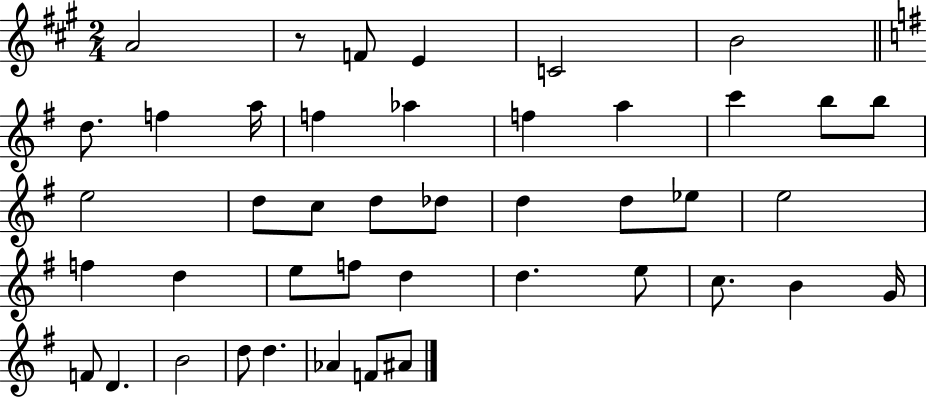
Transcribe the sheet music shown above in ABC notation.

X:1
T:
M:2/4
L:1/8
K:A
A4 | z =F E2 | =C4 | B4 ||
K:G
d3/2 =f2 a/2 | =f2 _a2 | =f2 a2 | c'2 b b |
e4 | d c d _d | d2 d _e | e4 |
=f2 d2 | e =f d2 | d3 e | c3/2 B2 G/2 |
=F D3 | B4 | d d3 | _A2 =F ^A |]